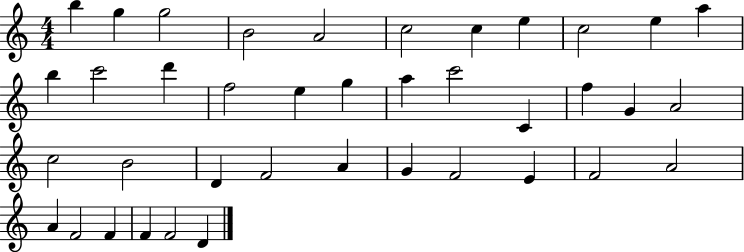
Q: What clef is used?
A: treble